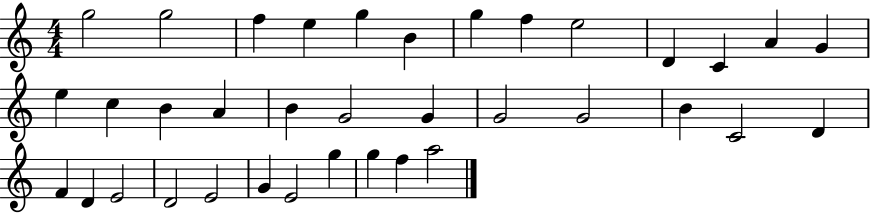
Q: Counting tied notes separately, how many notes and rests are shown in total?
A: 36